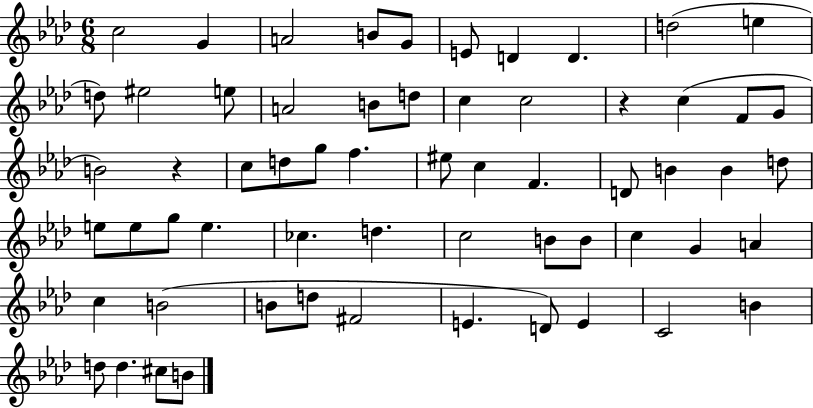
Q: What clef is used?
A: treble